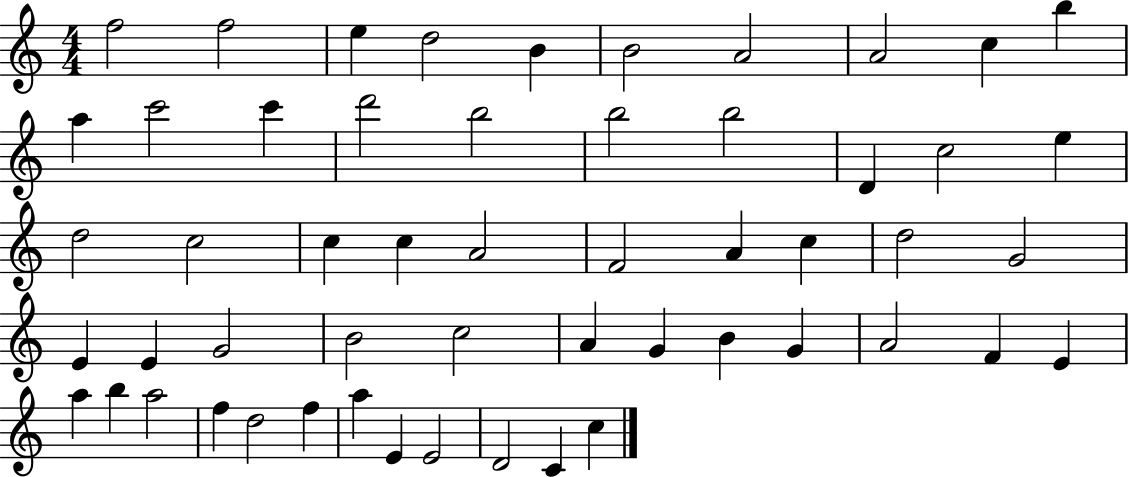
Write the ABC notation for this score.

X:1
T:
M:4/4
L:1/8
K:C
f4 f4 | e2 d4 B2 | B4 A4 | A4 c2 b2 |
a2 c'4 c'2 | d'4 b4 | b4 b4 | D2 c4 e2 |
d4 c4 | c2 c2 A4 | F4 A2 c2 | d4 G4 |
E2 E2 G4 | B4 c4 | A2 G2 B2 G2 | A4 F2 E2 |
a2 b2 a4 | f2 d4 f2 | a2 E2 E4 | D4 C2 c2 |]